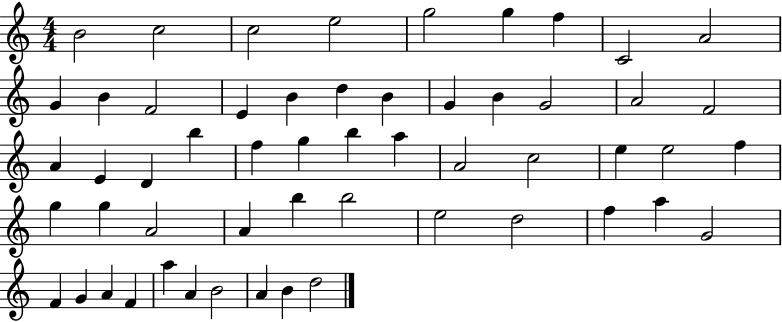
{
  \clef treble
  \numericTimeSignature
  \time 4/4
  \key c \major
  b'2 c''2 | c''2 e''2 | g''2 g''4 f''4 | c'2 a'2 | \break g'4 b'4 f'2 | e'4 b'4 d''4 b'4 | g'4 b'4 g'2 | a'2 f'2 | \break a'4 e'4 d'4 b''4 | f''4 g''4 b''4 a''4 | a'2 c''2 | e''4 e''2 f''4 | \break g''4 g''4 a'2 | a'4 b''4 b''2 | e''2 d''2 | f''4 a''4 g'2 | \break f'4 g'4 a'4 f'4 | a''4 a'4 b'2 | a'4 b'4 d''2 | \bar "|."
}